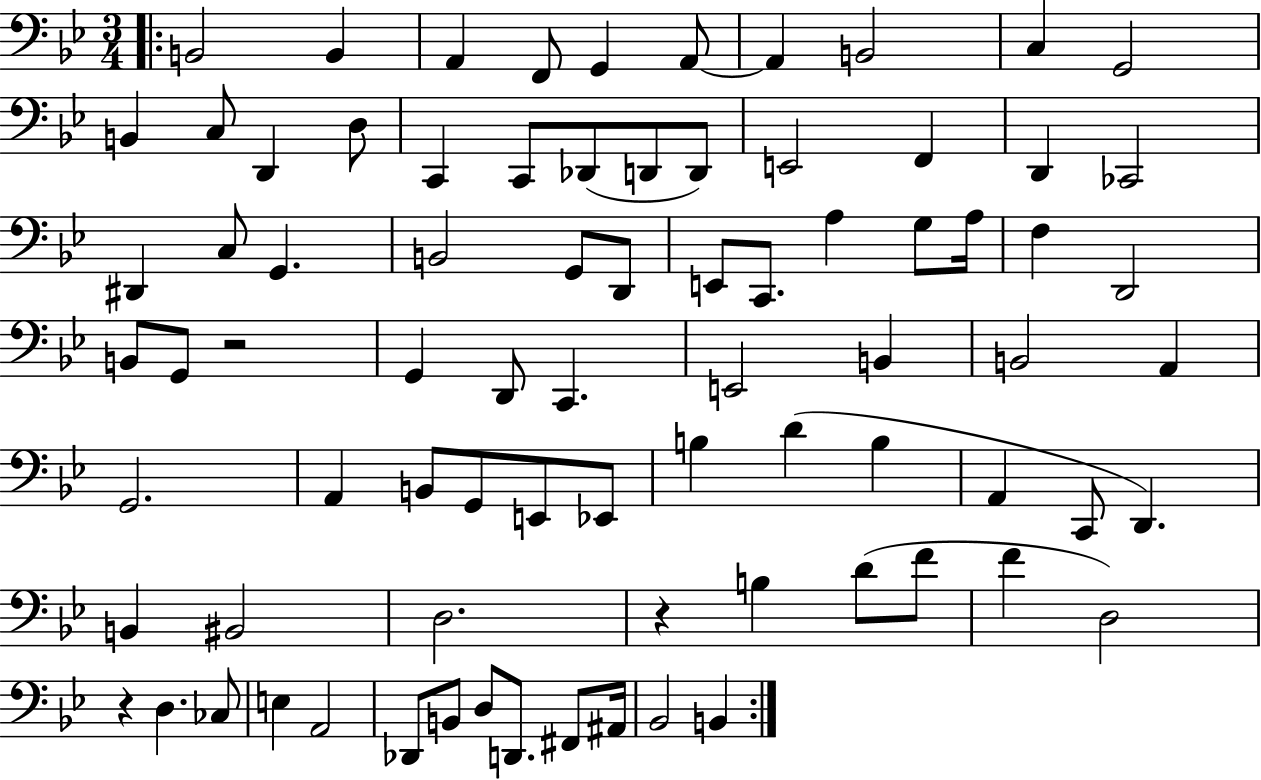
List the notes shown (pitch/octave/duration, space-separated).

B2/h B2/q A2/q F2/e G2/q A2/e A2/q B2/h C3/q G2/h B2/q C3/e D2/q D3/e C2/q C2/e Db2/e D2/e D2/e E2/h F2/q D2/q Cb2/h D#2/q C3/e G2/q. B2/h G2/e D2/e E2/e C2/e. A3/q G3/e A3/s F3/q D2/h B2/e G2/e R/h G2/q D2/e C2/q. E2/h B2/q B2/h A2/q G2/h. A2/q B2/e G2/e E2/e Eb2/e B3/q D4/q B3/q A2/q C2/e D2/q. B2/q B#2/h D3/h. R/q B3/q D4/e F4/e F4/q D3/h R/q D3/q. Cb3/e E3/q A2/h Db2/e B2/e D3/e D2/e. F#2/e A#2/s Bb2/h B2/q